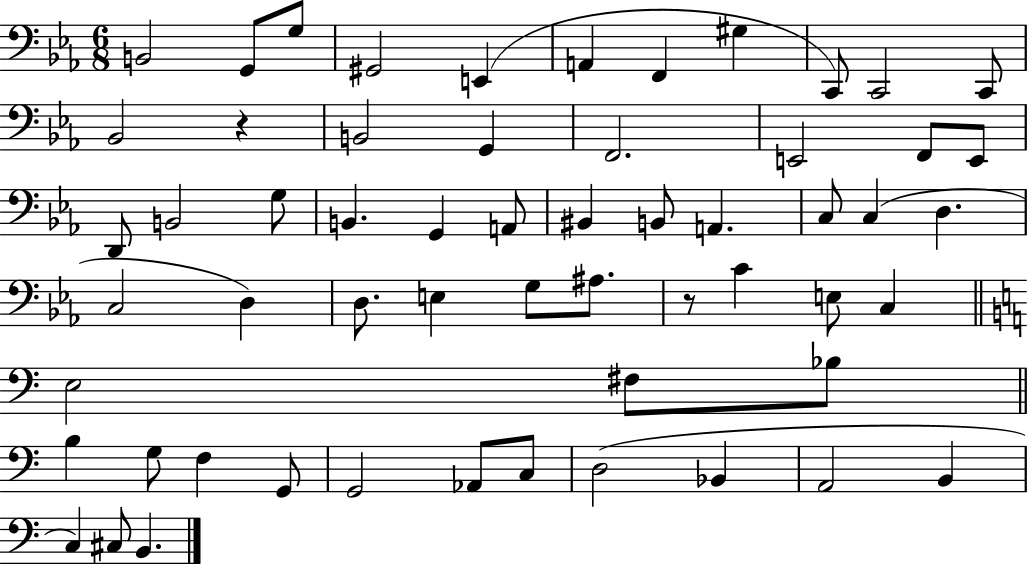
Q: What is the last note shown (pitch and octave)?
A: B2